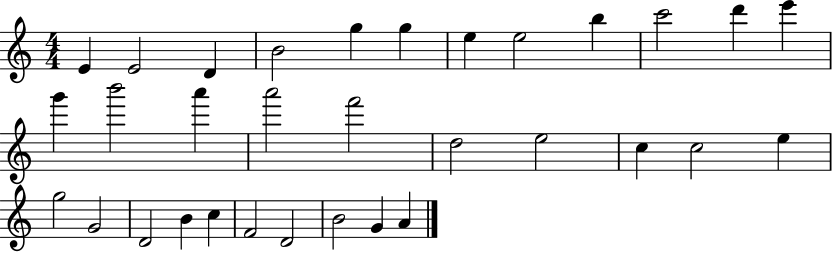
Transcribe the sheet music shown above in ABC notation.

X:1
T:
M:4/4
L:1/8
K:C
E2 E4 D2 | B4 g2 g2 | e2 e4 b2 | c'4 d'2 e'2 |
g'2 b'4 a'2 | a'4 f'4 | d4 e4 | c2 c4 e2 |
g4 G4 | D4 B2 c2 | F4 D4 | B4 G2 A2 |]